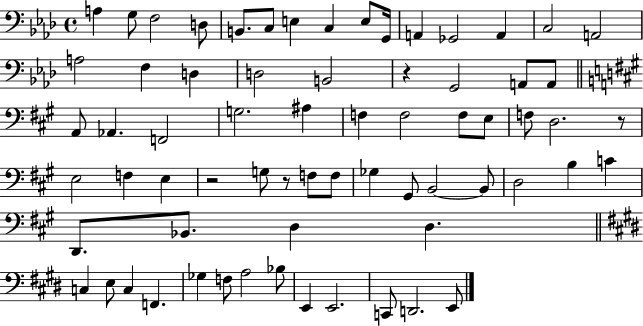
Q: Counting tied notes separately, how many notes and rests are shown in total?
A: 68